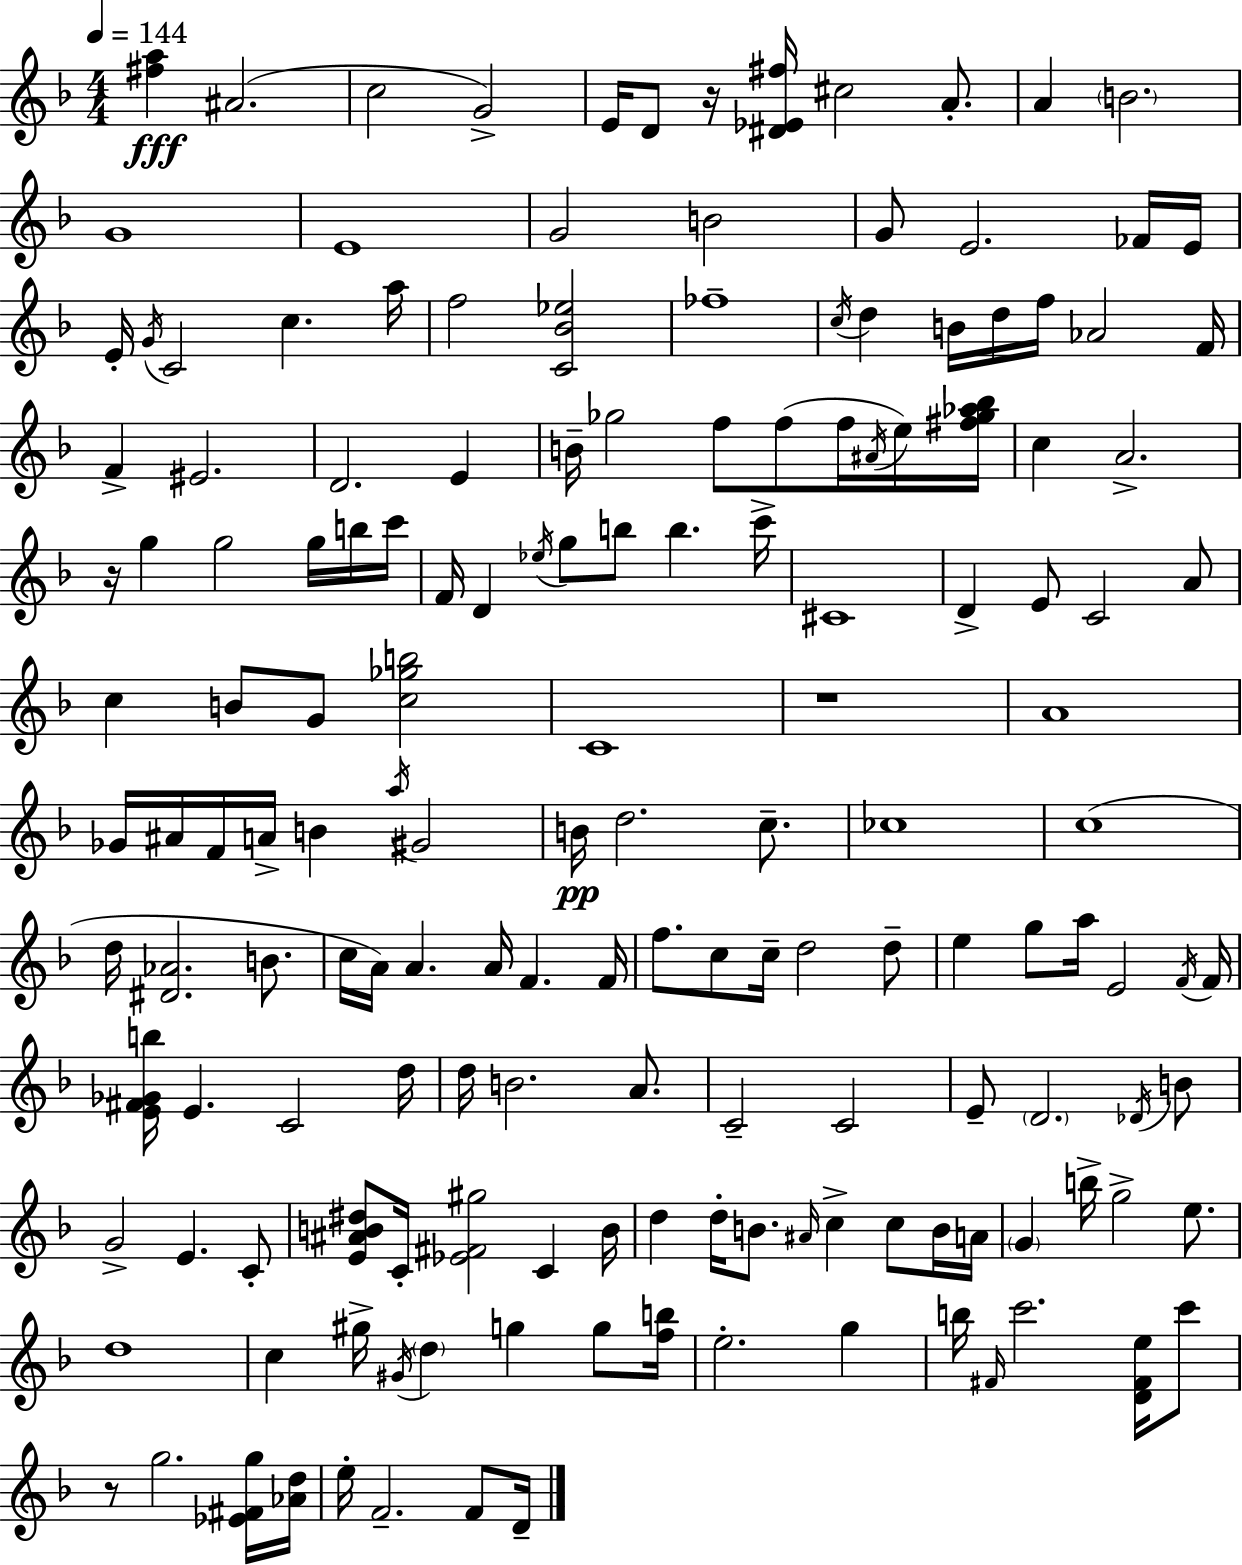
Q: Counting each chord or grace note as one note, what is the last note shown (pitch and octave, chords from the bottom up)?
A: D4